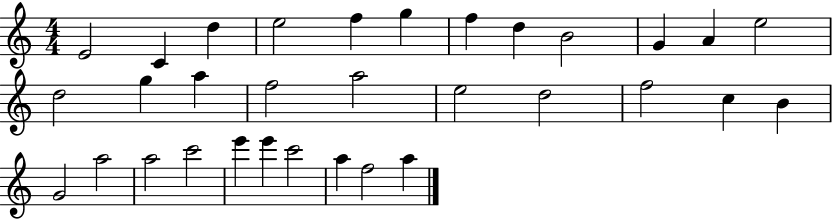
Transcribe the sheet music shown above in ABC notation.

X:1
T:
M:4/4
L:1/8
K:C
E4 C2 d2 | e4 f2 g2 | f2 d2 B4 | G2 A2 e4 |
d4 g2 a2 | f4 a4 | e4 d4 | f4 c2 B2 |
G4 a4 | a4 c'4 | e'2 e'2 c'4 | a2 f4 a2 |]